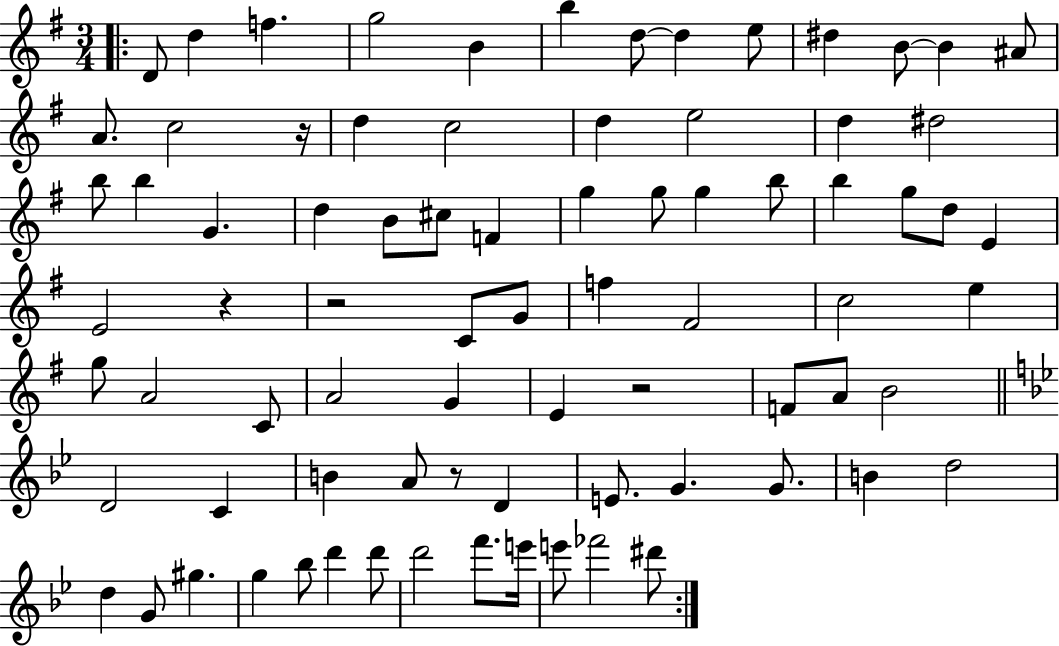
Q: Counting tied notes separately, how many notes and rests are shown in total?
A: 80